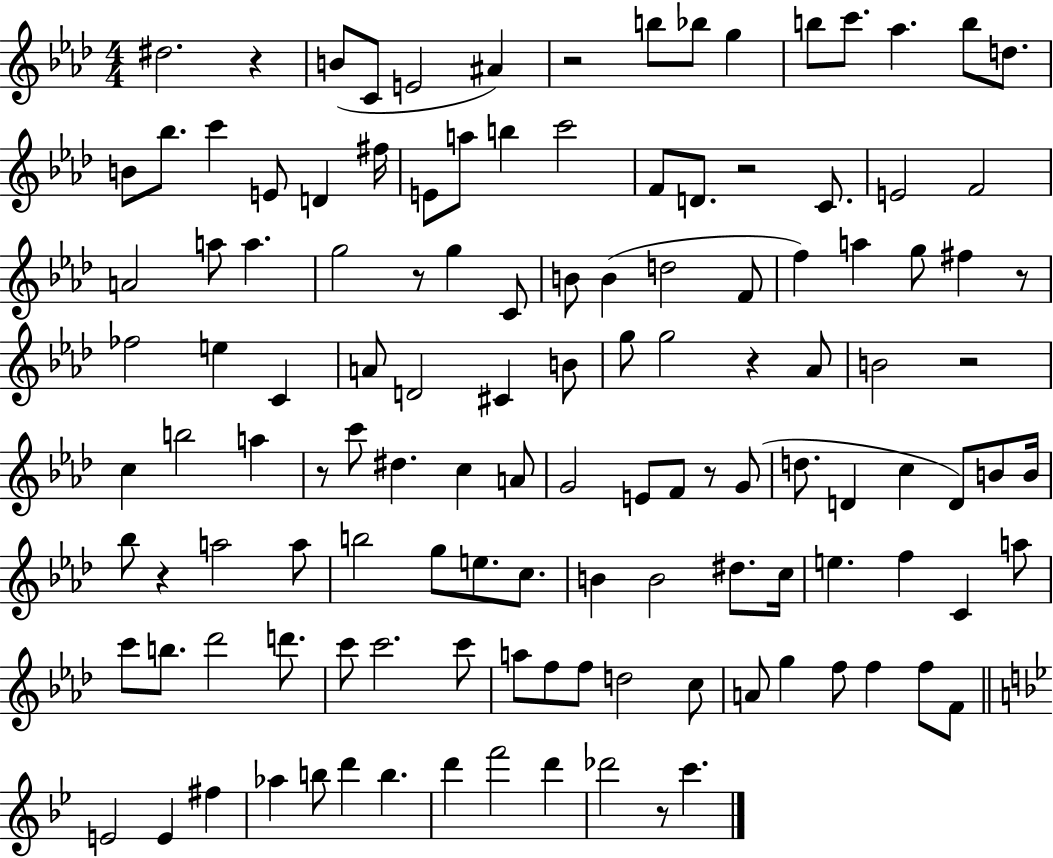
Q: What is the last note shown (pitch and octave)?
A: C6